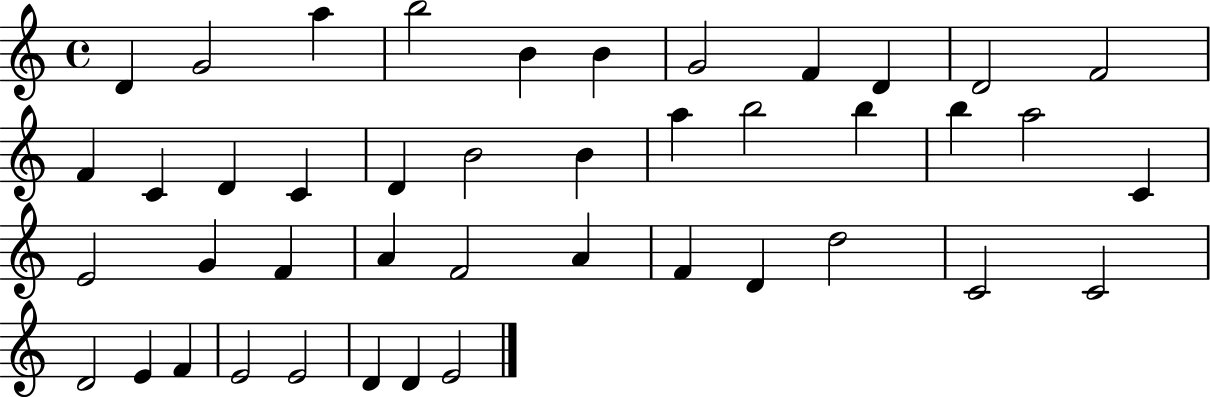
D4/q G4/h A5/q B5/h B4/q B4/q G4/h F4/q D4/q D4/h F4/h F4/q C4/q D4/q C4/q D4/q B4/h B4/q A5/q B5/h B5/q B5/q A5/h C4/q E4/h G4/q F4/q A4/q F4/h A4/q F4/q D4/q D5/h C4/h C4/h D4/h E4/q F4/q E4/h E4/h D4/q D4/q E4/h